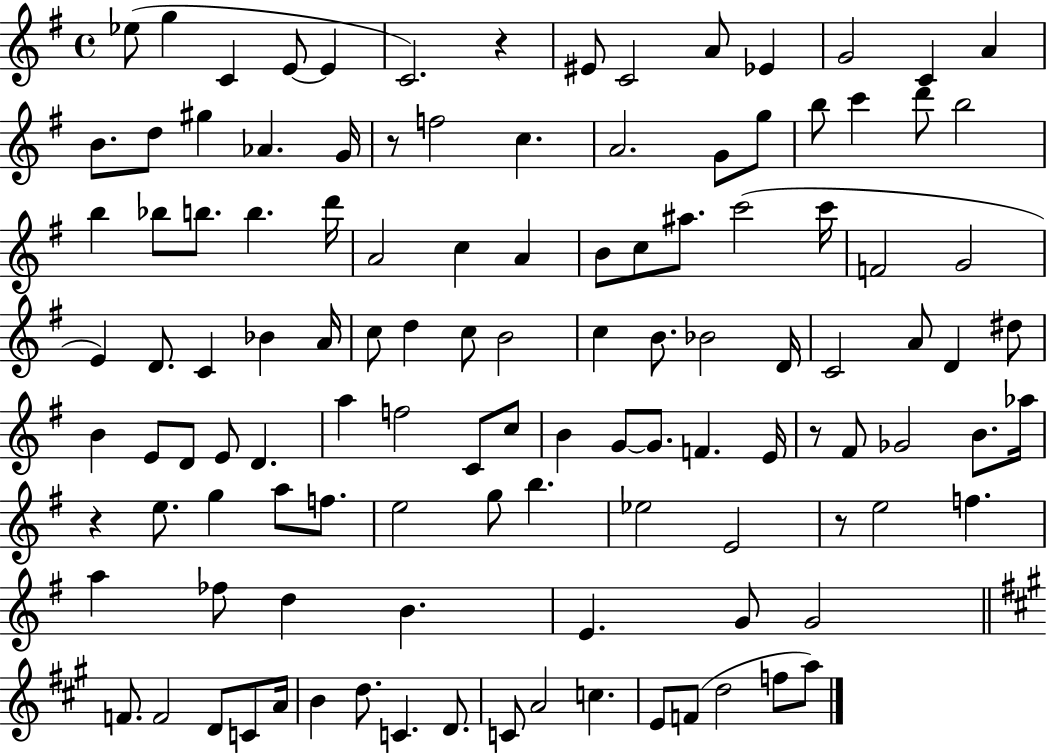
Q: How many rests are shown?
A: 5